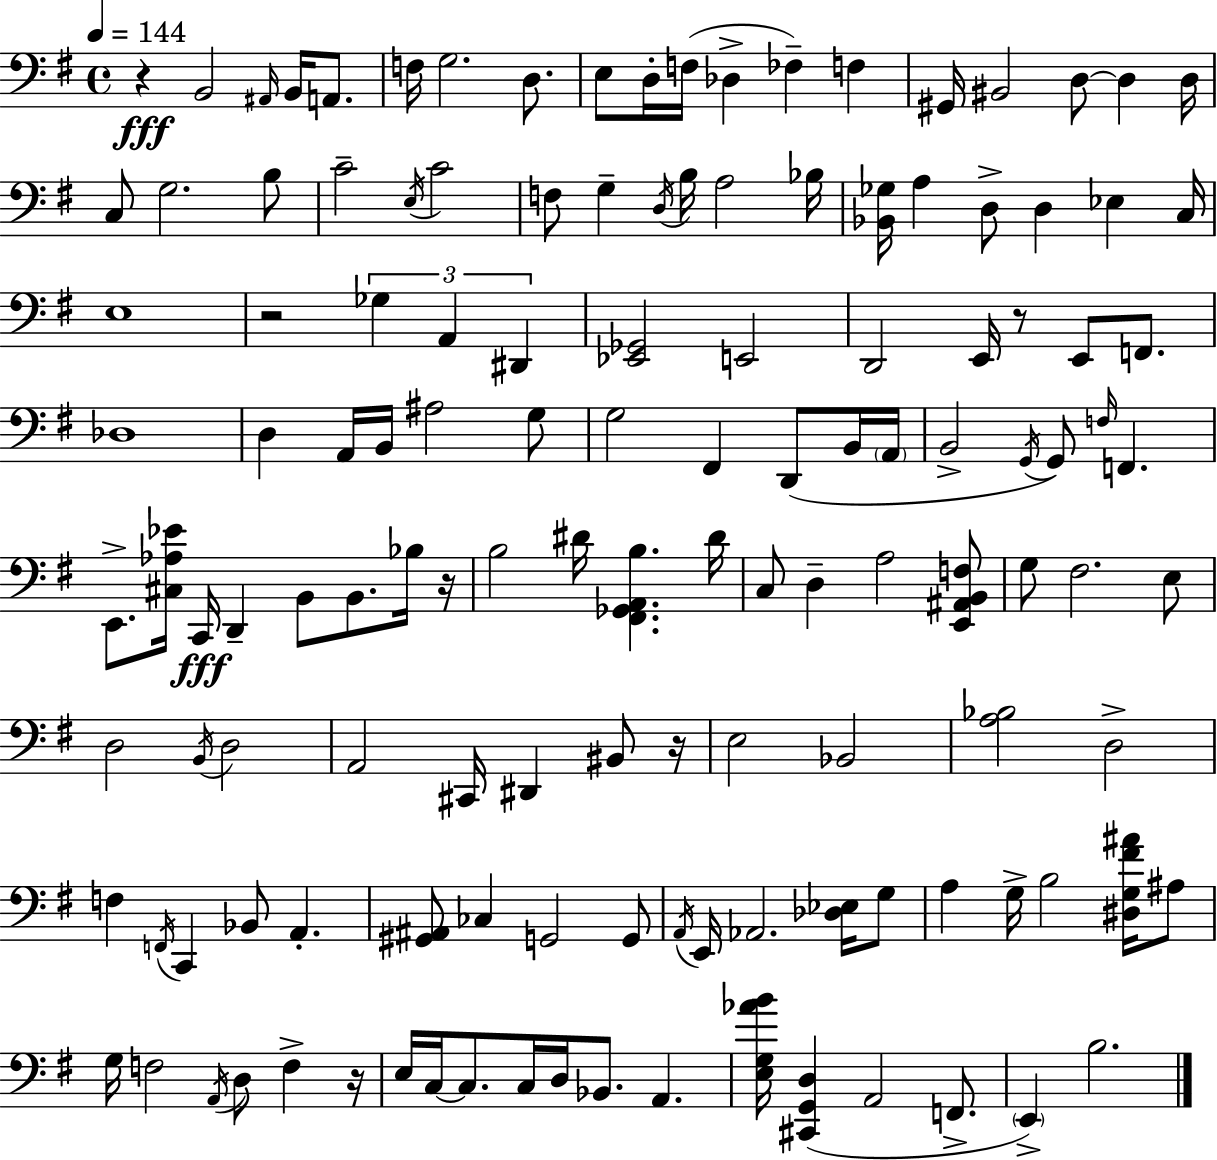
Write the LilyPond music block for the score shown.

{
  \clef bass
  \time 4/4
  \defaultTimeSignature
  \key g \major
  \tempo 4 = 144
  r4\fff b,2 \grace { ais,16 } b,16 a,8. | f16 g2. d8. | e8 d16-. f16( des4-> fes4--) f4 | gis,16 bis,2 d8~ d4 d16 | \break c8 g2. b8 | c'2-- \acciaccatura { e16 } c'2 | f8 g4-- \acciaccatura { d16 } b16 a2 bes16 | <bes, ges>16 a4 d8-> d4 ees4 c16 | \break e1 | r2 \tuplet 3/2 { ges4 a,4 dis,4 } | <ees, ges,>2 e,2 | d,2 e,16 r8 e,8 f,8. | \break des1 | d4 a,16 b,16 ais2 g8 | g2 fis,4 d,8( b,16 \parenthesize a,16 | b,2-> \acciaccatura { g,16 }) g,8 \grace { f16 } f,4. | \break e,8.-> <cis aes ees'>16 c,16\fff d,4-- b,8 b,8. bes16 r16 | b2 dis'16 <fis, ges, a, b>4. dis'16 | c8 d4-- a2 <e, ais, b, f>8 | g8 fis2. e8 | \break d2 \acciaccatura { b,16 } d2 | a,2 cis,16 dis,4 bis,8 r16 | e2 bes,2 | <a bes>2 d2-> | \break f4 \acciaccatura { f,16 } c,4 bes,8 a,4.-. | <gis, ais,>8 ces4 g,2 g,8 | \acciaccatura { a,16 } e,16 aes,2. <des ees>16 g8 | a4 g16-> b2 <dis g fis' ais'>16 ais8 | \break g16 f2 \acciaccatura { a,16 } d8 f4-> r16 | e16 c16~ c8. c16 d16 bes,8. a,4. | <e g aes' b'>16 <cis, g, d>4( a,2 f,8.-> | \parenthesize e,4->) b2. | \break \bar "|."
}